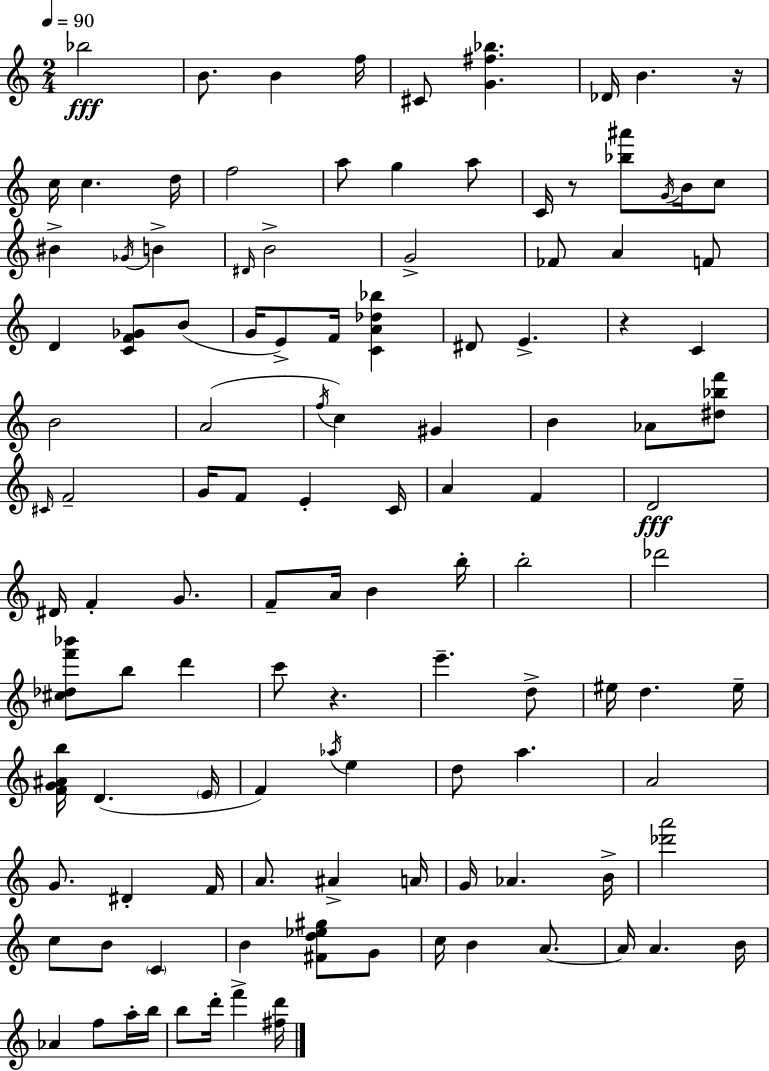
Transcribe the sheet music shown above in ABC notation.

X:1
T:
M:2/4
L:1/8
Q:1/4=90
K:Am
!fff!_b4 | B3/2 B2 f/2 | ^C [G^f_b]3 | _D/2 B3 z/2 |
c/2 c3 d/2 | f4 | a g2 a | C/2 z [_b^a'] {/G/2} =B/2 c |
!accent!^B2 {/_G/2} !accent!=B2 | {^D/2} !accent!B4 | !accent!G4 | _F A2 =F |
D2 [CF_G] (B | G/2 !accent!E) F/2 [CA_d_b]2 | ^D !accent!E3 | z2 C2 |
B4 | (A4 | {/f/2} c2) ^G2 | B2 _A [^d_bf'] |
{^C/2} !tenuto!F4 | G/2 F .E2 C/2 | A2 F2 | !fff!D4 |
^D/2 .F2 G3/2 | !tenuto!F A/2 B2 .b/2 | .b4 | _d'4 |
[^c_df'_b'] =b =d'2 | c' z3 | !tenuto!e'3 !accent!d | ^e/2 d3 !tenuto!^e/2 |
[FG^Ab]/2 (D3 E/2 | F2) {/_a/2} e2 | d a3 | A4 |
G3/2 .^D2 F/2 | A3/2 !accent!^A2 =A/2 | G/2 _A3 !accent!B/2 | [_d'a']4 |
c B C2 | B2 [^Fd_e^g] =G | c/2 B2 A3/2- | A/2 A3 B/2 |
_A2 f .=a/2 b/2 | b .d'/2 !accent!f'2 [^fd']/2 |]